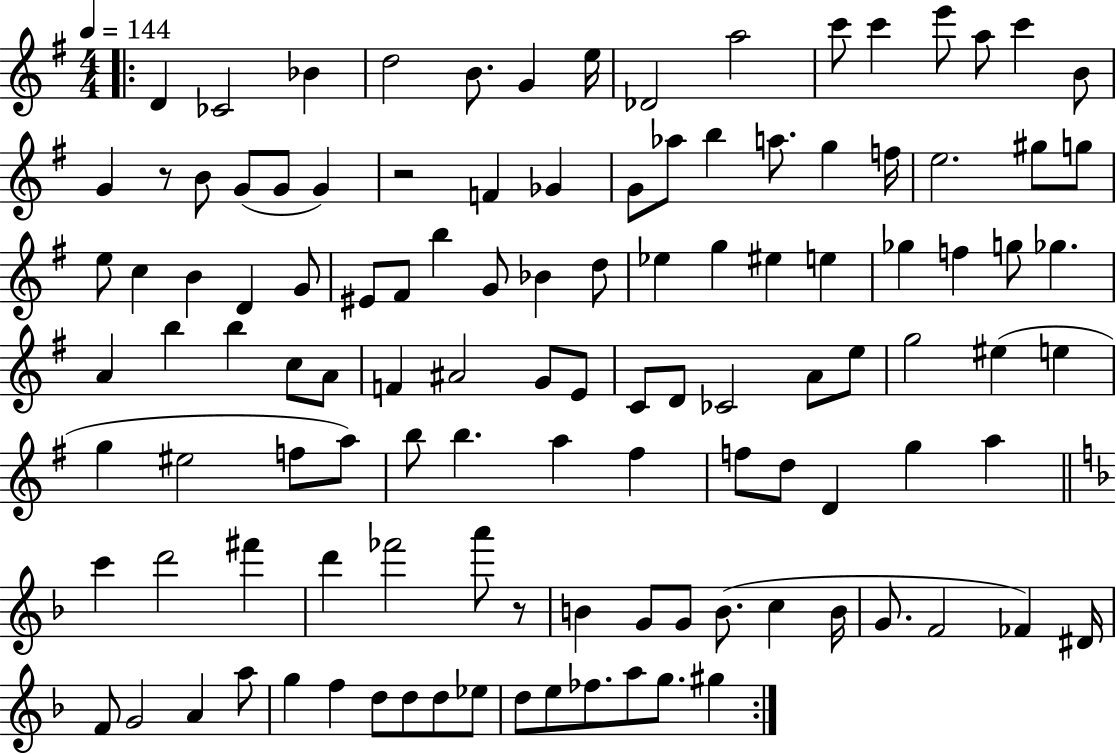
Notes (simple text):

D4/q Cb4/h Bb4/q D5/h B4/e. G4/q E5/s Db4/h A5/h C6/e C6/q E6/e A5/e C6/q B4/e G4/q R/e B4/e G4/e G4/e G4/q R/h F4/q Gb4/q G4/e Ab5/e B5/q A5/e. G5/q F5/s E5/h. G#5/e G5/e E5/e C5/q B4/q D4/q G4/e E#4/e F#4/e B5/q G4/e Bb4/q D5/e Eb5/q G5/q E#5/q E5/q Gb5/q F5/q G5/e Gb5/q. A4/q B5/q B5/q C5/e A4/e F4/q A#4/h G4/e E4/e C4/e D4/e Cb4/h A4/e E5/e G5/h E#5/q E5/q G5/q E#5/h F5/e A5/e B5/e B5/q. A5/q F#5/q F5/e D5/e D4/q G5/q A5/q C6/q D6/h F#6/q D6/q Fb6/h A6/e R/e B4/q G4/e G4/e B4/e. C5/q B4/s G4/e. F4/h Fb4/q D#4/s F4/e G4/h A4/q A5/e G5/q F5/q D5/e D5/e D5/e Eb5/e D5/e E5/e Fb5/e. A5/e G5/e. G#5/q